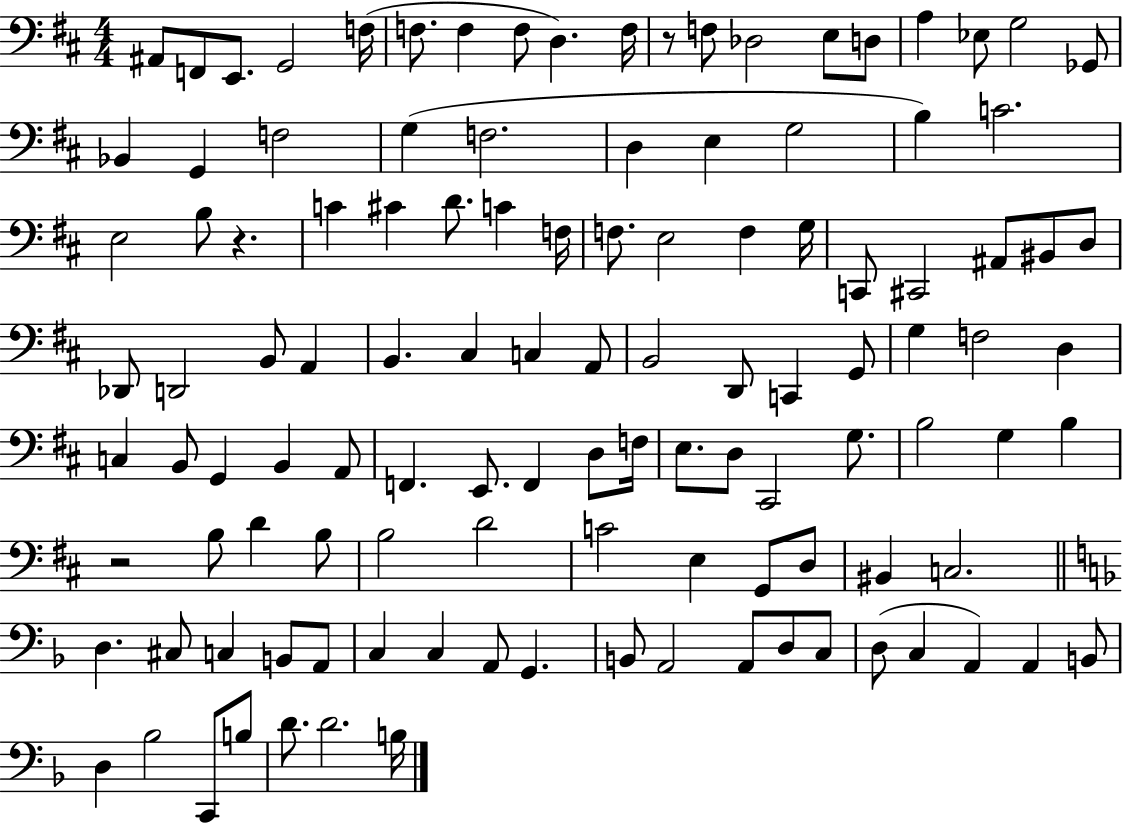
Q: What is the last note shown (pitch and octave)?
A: B3